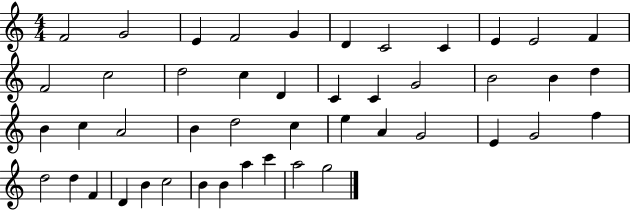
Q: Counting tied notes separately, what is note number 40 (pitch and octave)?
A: C5